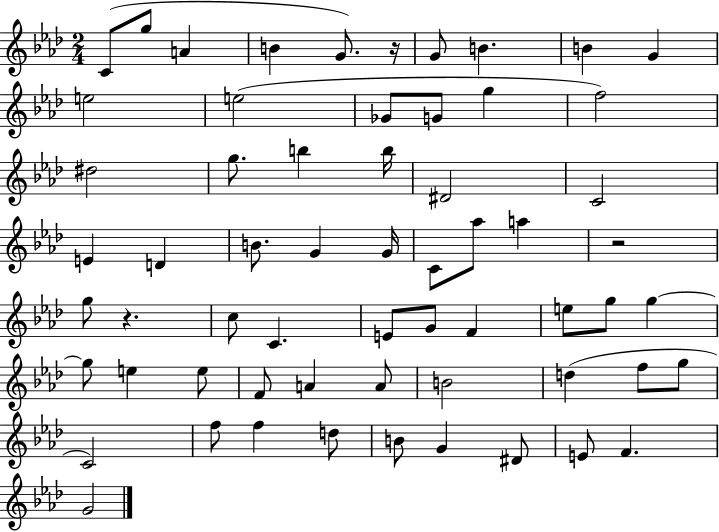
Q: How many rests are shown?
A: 3